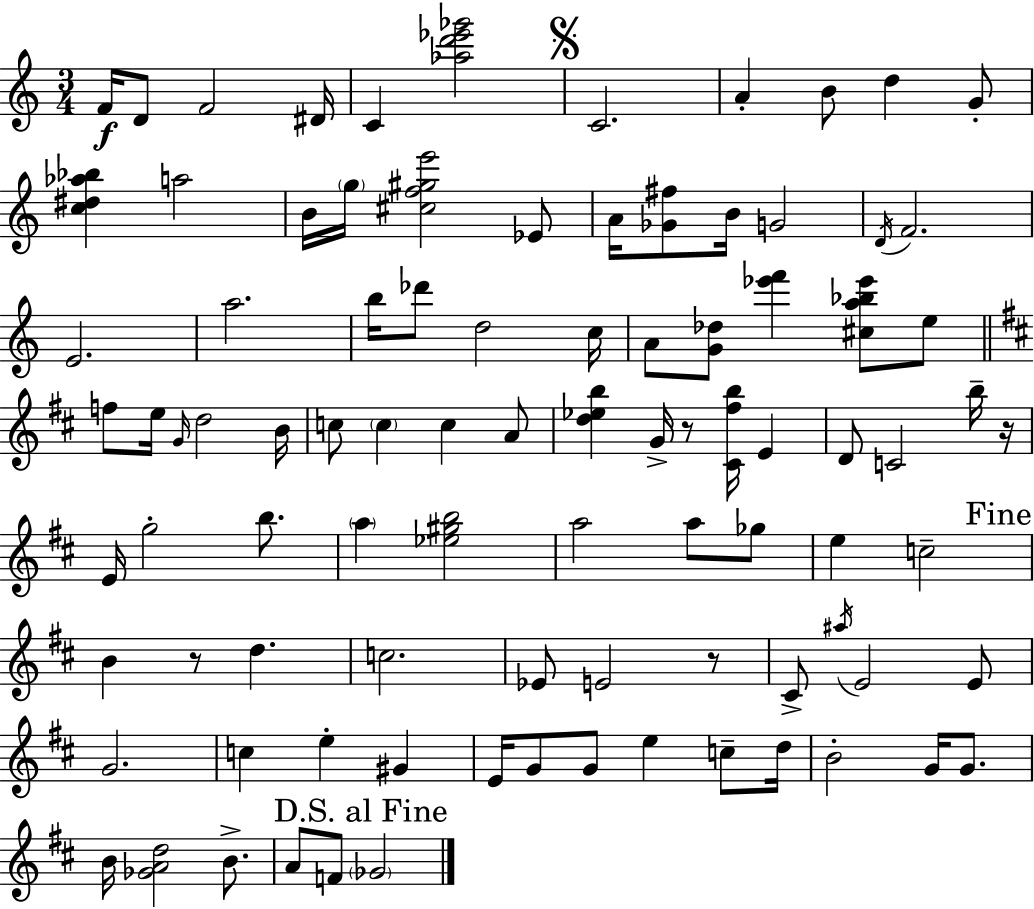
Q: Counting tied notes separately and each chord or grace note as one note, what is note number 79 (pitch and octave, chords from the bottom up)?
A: D5